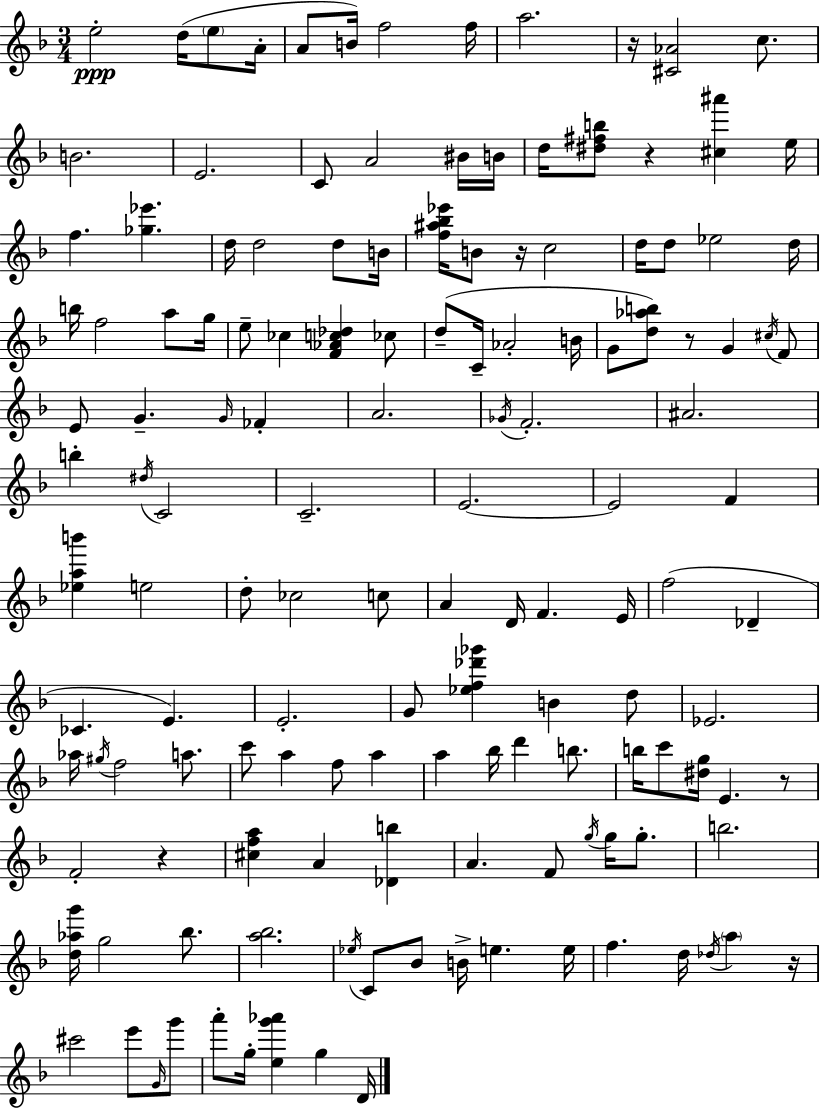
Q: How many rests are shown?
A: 7